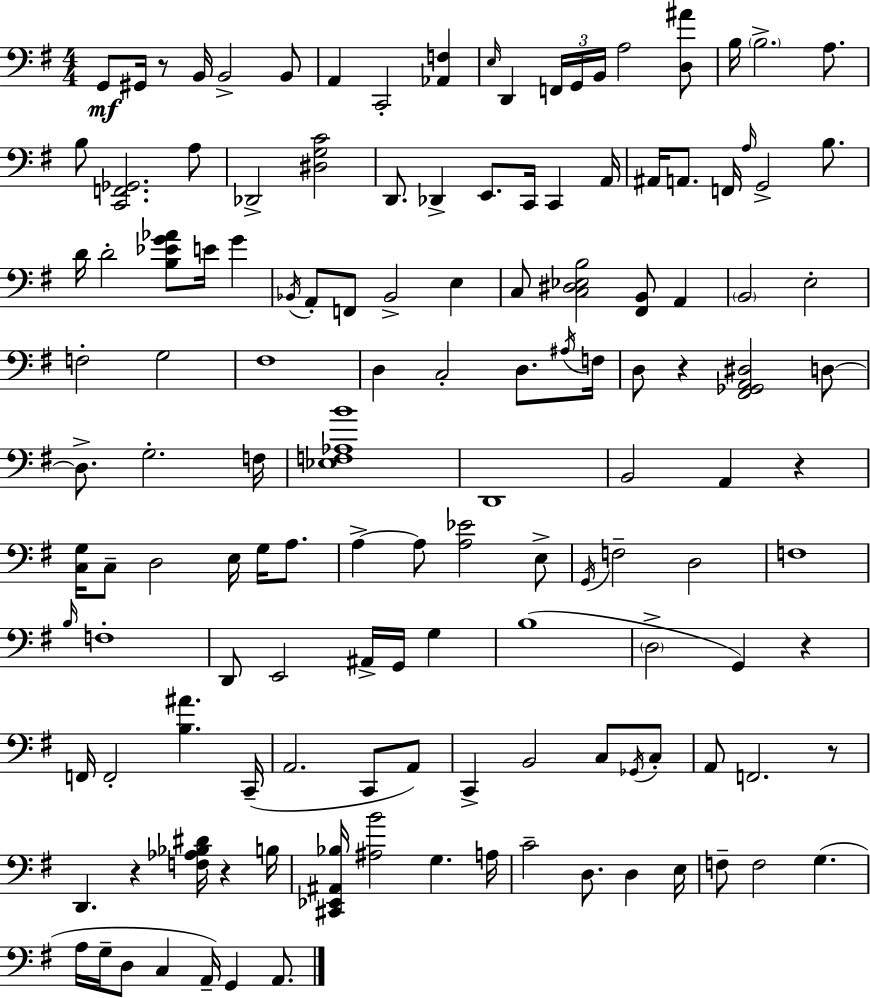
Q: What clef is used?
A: bass